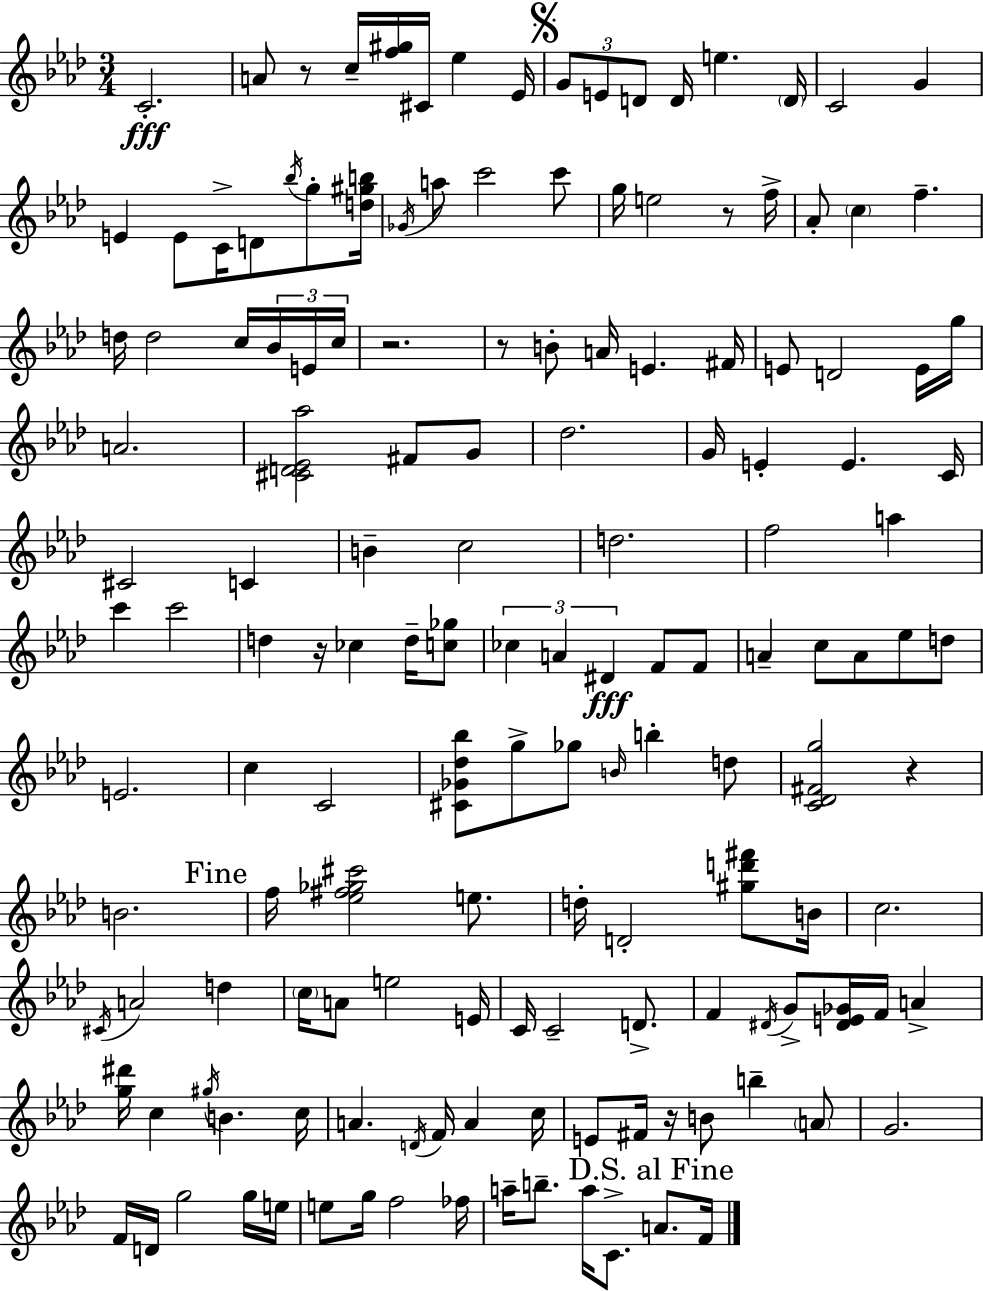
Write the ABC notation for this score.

X:1
T:
M:3/4
L:1/8
K:Ab
!fff!.C6 | =A z !tenuto!c/2 [f^g]/2 ^C/2 e2 E/2 !segno!| (3G =E =D =D/2 =e3 =D/2 | C4 G2 |
=E2 =E !accent!C/2 =D {/b/2} .g [=d^g=b]/2 | {/_G/2} =a c'4 c' | g/2 =e4 z !accent!f/2 | .A c2 !tenuto!f3 |
=d/2 =d4 c/2 (3B/2 =E/2 c/2 | z6 | z .=B =A/2 =E3 ^F/2 | =E =D4 =E/2 g/2 |
=A6 | [^C=DEa]4 ^F G | d6 | G/2 .=E2 =E3 C/2 |
^C4 =C2 | !tenuto!=B2 c4 | =d6 | f4 =a2 |
c'2 c'4 | =d2 z/2 _c2 !tenuto!=d/2 [=c_g] | (3_c2 =A2 !fff!^D2 F F | !tenuto!=A2 c =A e =d |
=E6 | c2 C4 | [^C_Gdb] !accent!=g _g {=B/2} .=b2 =d | [CD^Fg]4 z2 |
=B6 "^Fine"| f/2 [e^f_g^c']4 =e3/2 | .=d/2 .=D4 [^g=d'^f'] =B/2 | c6 |
{/^C/2} =A4 =d2 | c/2 =A =e4 =E/2 | C/2 !tenuto!C4 !accent!=D3/2 | F2 {/^D/2} !accent!G [^D=E_G]/2 F/2 !accent!=A2 |
[g^d']/2 c2 {/^g/2} =B3 c/2 | =A3 {/=D/2} F/2 =A2 c/2 | =E ^F/2 z/2 =B !tenuto!=b2 =A | G6 |
F/2 =D/2 g4 g/2 =e/2 | =e g/2 f4 _f/2 | !tenuto!=a/2 !tenuto!=b3/2 =a/2 !accent!C3/2 =A3/2 F/2 "^D.S. al Fine"|]